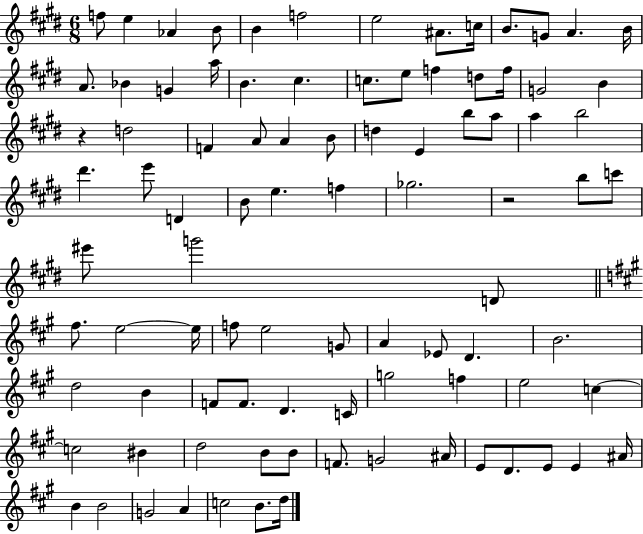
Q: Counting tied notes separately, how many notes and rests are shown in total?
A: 91